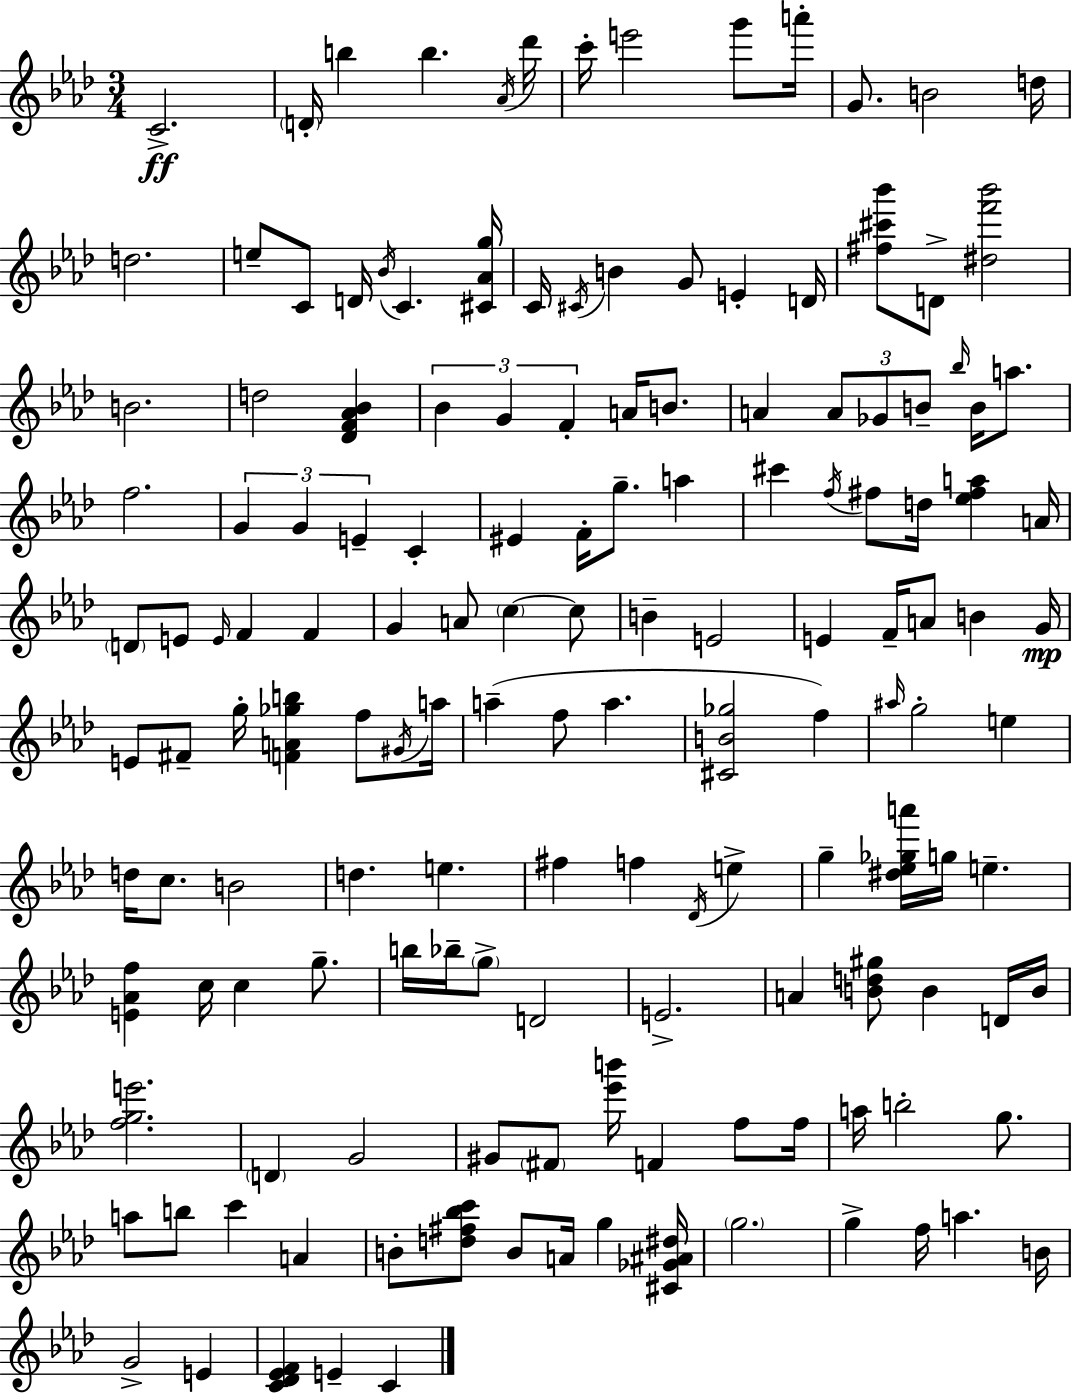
C4/h. D4/s B5/q B5/q. {Ab4/s} Db6/s C6/s E6/h G6/e A6/s G4/e. B4/h D5/s D5/h. E5/e C4/e D4/s {Bb4/s} C4/q. [C#4,Ab4,G5]/s C4/s {C#4/s} B4/q G4/e E4/q D4/s [F#5,C#6,Bb6]/e D4/e [D#5,F6,Bb6]/h B4/h. D5/h [Db4,F4,Ab4,Bb4]/q 3(Bb4/q G4/q F4/q) A4/s B4/e. A4/q 3(A4/e Gb4/e B4/e) {Bb5/s} B4/s A5/e. F5/h. 3(G4/q G4/q E4/q) C4/q E#4/q F4/s G5/e. A5/q C#6/q {F5/s} F#5/e D5/s [Eb5,F#5,A5]/q A4/s D4/e E4/e {E4/s} F4/q F4/q G4/q A4/e C5/q C5/e B4/q E4/h E4/q F4/s A4/e B4/q G4/s E4/e F#4/e G5/s [F4,A4,Gb5,B5]/q F5/e {G#4/s} A5/s A5/q F5/e A5/q. [C#4,B4,Gb5]/h F5/q {A#5/s} G5/h E5/q D5/s C5/e. B4/h D5/q. E5/q. F#5/q F5/q {Db4/s} E5/q G5/q [D#5,Eb5,Gb5,A6]/s G5/s E5/q. [E4,Ab4,F5]/q C5/s C5/q G5/e. B5/s Bb5/s G5/e D4/h E4/h. A4/q [B4,D5,G#5]/e B4/q D4/s B4/s [F5,G5,E6]/h. D4/q G4/h G#4/e F#4/e [Eb6,B6]/s F4/q F5/e F5/s A5/s B5/h G5/e. A5/e B5/e C6/q A4/q B4/e [D5,F#5,Bb5,C6]/e B4/e A4/s G5/q [C#4,Gb4,A#4,D#5]/s G5/h. G5/q F5/s A5/q. B4/s G4/h E4/q [C4,Db4,Eb4,F4]/q E4/q C4/q